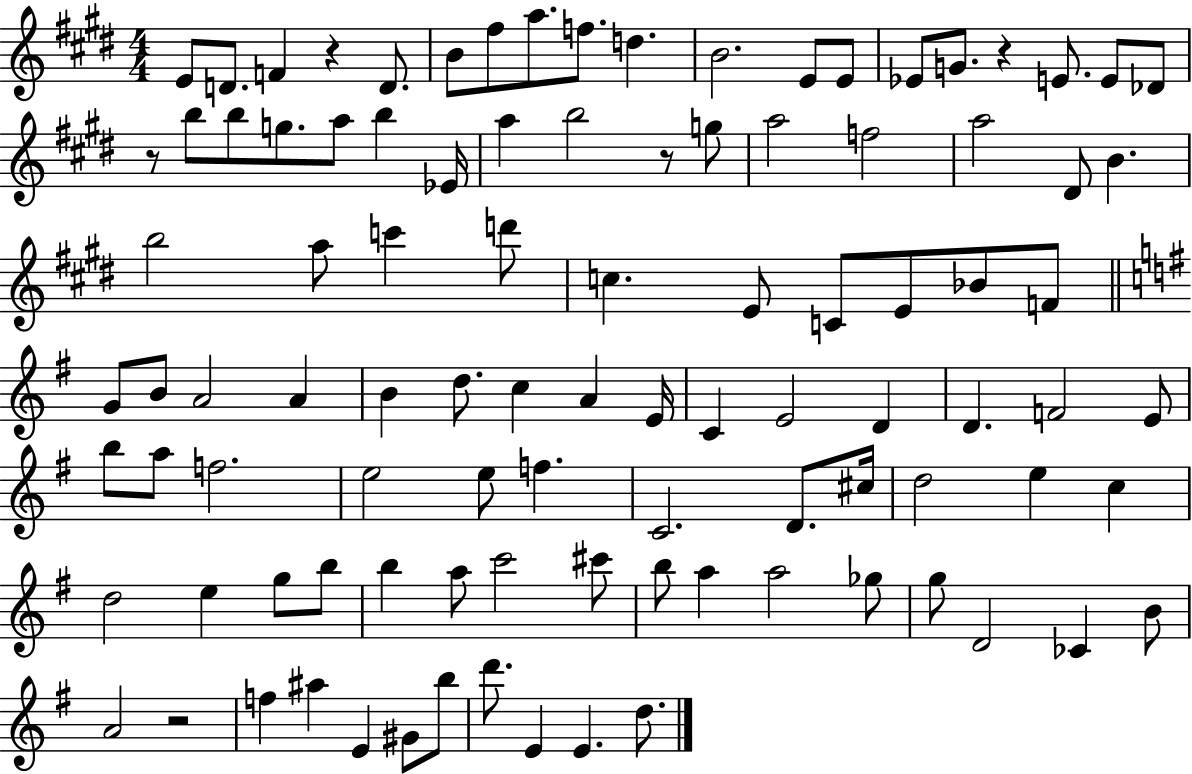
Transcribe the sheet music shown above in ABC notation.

X:1
T:
M:4/4
L:1/8
K:E
E =D3/2 =F2 z2 =D3/2 | B f a3/2 =f3/2 =d3 | B6 E E | _E =G3/2 z2 =E3/2 =E _D |
z b b =g3/2 a b2 _E/2 | a2 b4 z =g | a4 =f4 | a4 D B3 |
b4 a =c'2 =d' | =c3 E =C E _B =F ||
K:Em
G B A4 A2 | B2 d3/2 c2 A2 E/2 | C2 E4 D2 | D3 =F4 E |
b a =f6 | e4 e =f3 | C6 D3/2 ^c/2 | d4 e2 c2 |
d4 e2 g b | b2 a c'4 ^c' | b a2 a4 _g | g D4 _C2 B |
A4 z4 | =f2 ^a2 E2 ^G b | d'3/2 E2 E3 d3/2 |]